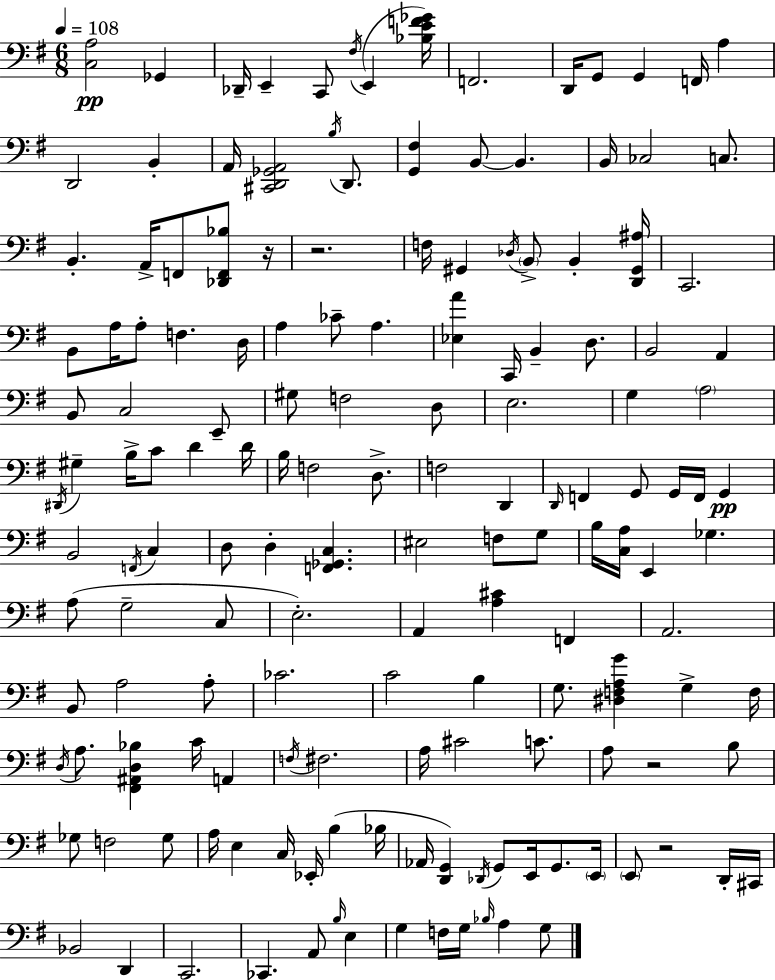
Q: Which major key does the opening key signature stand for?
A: G major